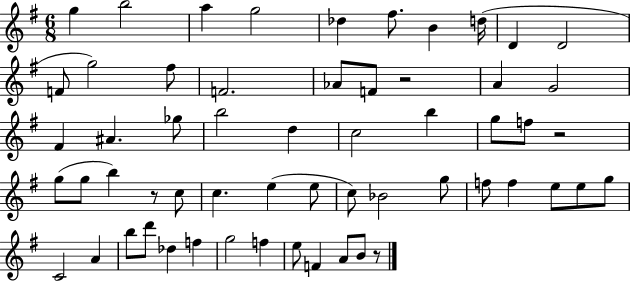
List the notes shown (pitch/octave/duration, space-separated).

G5/q B5/h A5/q G5/h Db5/q F#5/e. B4/q D5/s D4/q D4/h F4/e G5/h F#5/e F4/h. Ab4/e F4/e R/h A4/q G4/h F#4/q A#4/q. Gb5/e B5/h D5/q C5/h B5/q G5/e F5/e R/h G5/e G5/e B5/q R/e C5/e C5/q. E5/q E5/e C5/e Bb4/h G5/e F5/e F5/q E5/e E5/e G5/e C4/h A4/q B5/e D6/e Db5/q F5/q G5/h F5/q E5/e F4/q A4/e B4/e R/e